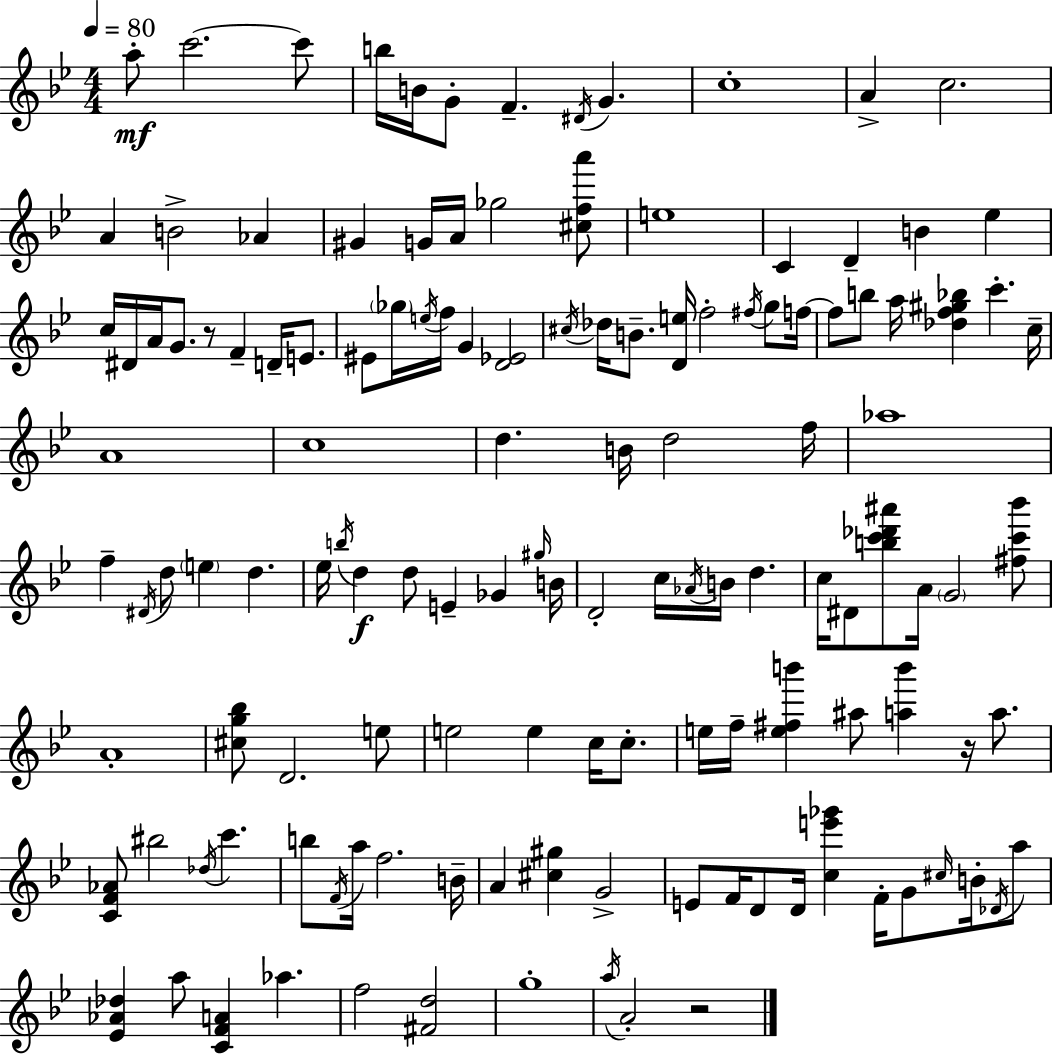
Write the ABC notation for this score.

X:1
T:
M:4/4
L:1/8
Q:1/4=80
K:Bb
!mf!.a c'6- c' | =b/2 =B/2 .G !tenuto!F3 {/^D/2} G3 | .c8 | !accent!A2 c6 |
A2 !accent!=B4 _A2 | ^G2 =G/2 A/2 _g4 [^cfa'] | =e8 | C2 !tenuto!D2 =B2 e2 |
c/2 ^D/2 A/2 G3/2 z !tenuto!F2 !tenuto!=D/2 =E3/2 | ^E _g/2 {/=e/2} f/2 =G2 [D_E]4 | {/^c/2} _d/2 !tenuto!=B3/2 [=D=e]/2 .f4 {/^f/2} g =f/2- | f =b a/2 [_df^g_b]2 .c'3 !tenuto!c/2 |
A8 | c8 | d3 =B/2 d4 f/2 | _a8 |
!tenuto!f2 {/^D/2} =d =e2 =d3 | e/2 {/=b/2} !f!d2 d !tenuto!=E2 _G2 {^g/2} =B/2 | .D4 c/2 {/_A/2} =B/2 d3 | c/2 ^D [=bc'_d'^a'] =A/2 G4 [^fc'_b'] |
.A8 | [^cgb] D6 =e | =e4 =e2 c/2 .c3/2 | =e/2 !tenuto!f/2 [=e^f=b']2 ^a [=a=b']2 z/2 =a3/2 |
[CF_A] ^b4 {/_d/2} c'3 | =b {/F/2} a/2 f6 !tenuto!=B/2 | A2 [^c^g]2 !accent!=G4 | =E F/2 D D/2 [c=e'_g']2 .F/2 =G {^c/2} .=B/2 {/_D/2} a |
[E_A_d]2 =a [CF=A]2 _a3 | f4 [^Fd]4 | .g8 | {/a/2} .A4 z4 |]